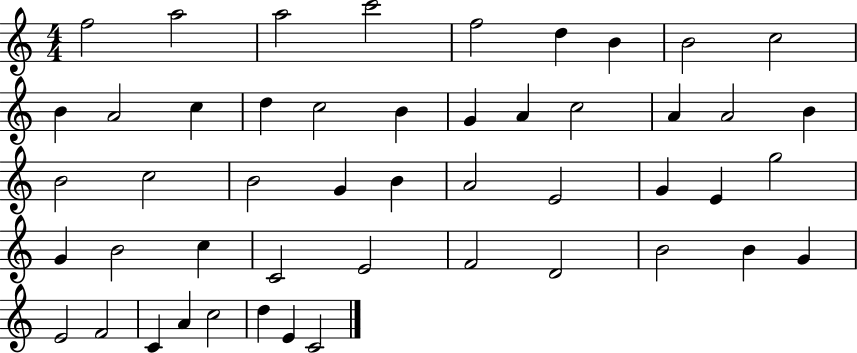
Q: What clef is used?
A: treble